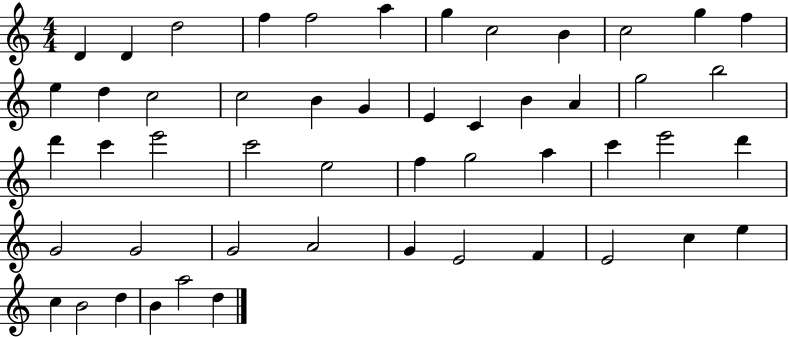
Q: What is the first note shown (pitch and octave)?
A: D4